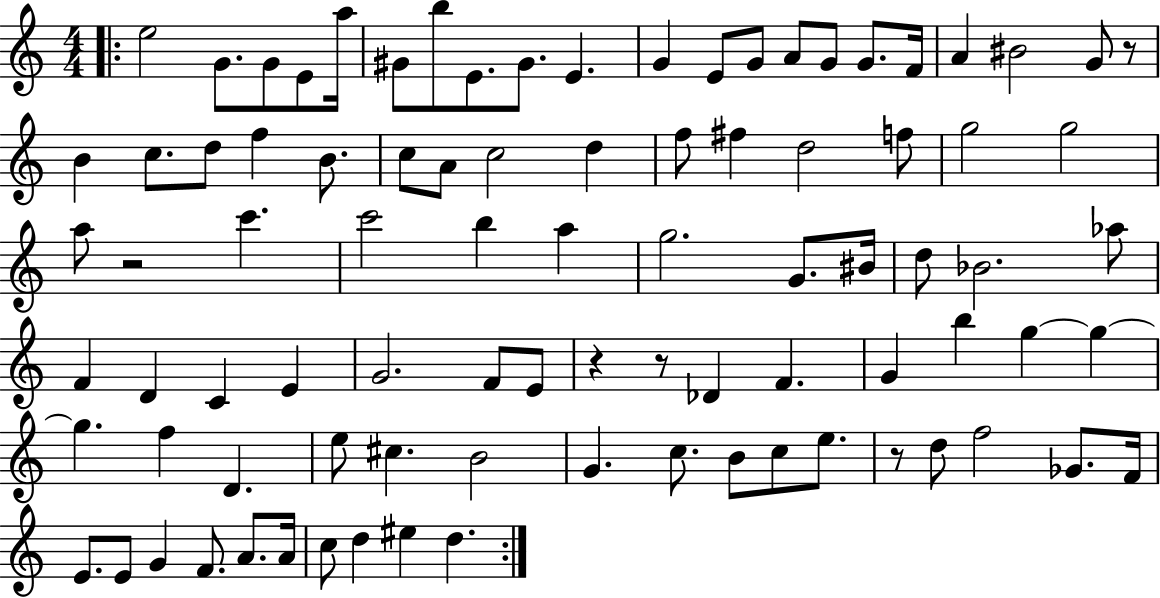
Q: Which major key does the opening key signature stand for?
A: C major